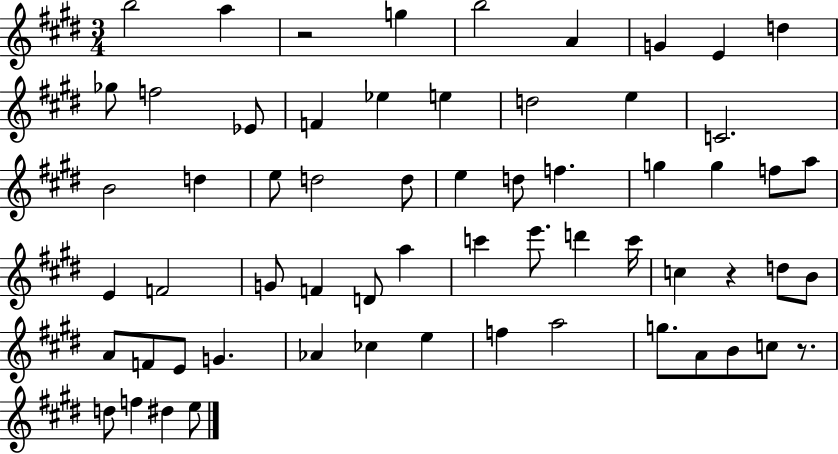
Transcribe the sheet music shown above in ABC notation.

X:1
T:
M:3/4
L:1/8
K:E
b4 a2 | z4 =g2 | b4 A2 | =G2 E2 =d2 |
_g =f4 _E | =F2 _e2 =e2 | =d4 e2 | =C6 |
B4 =d2 | e =d4 =d | e2 =d =f3 | =g2 =g2 =f a |
E2 =F4 | =G =F2 =D a2 | =c'2 e'3/2 =d'2 =c'/2 | =c2 z2 =d B |
A =F E =G3 | _A2 _c2 e2 | =f2 a4 | =g3/2 A B =c z3/2 |
=d =f2 ^d2 e |]